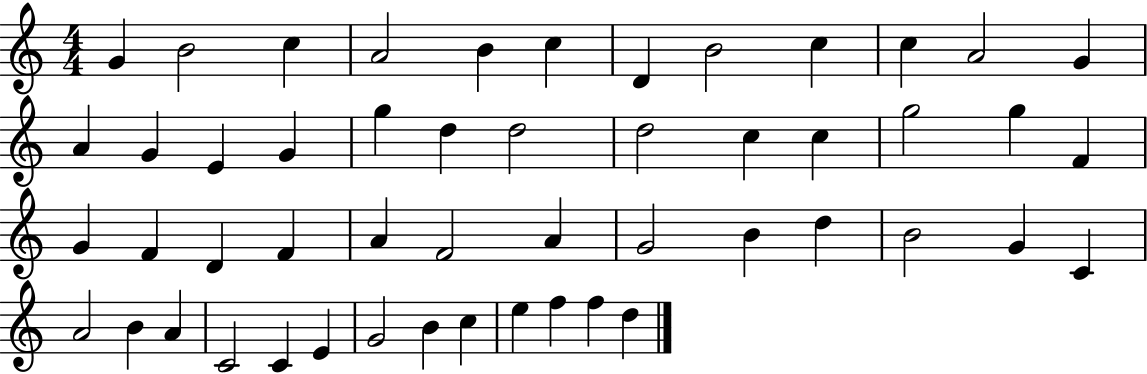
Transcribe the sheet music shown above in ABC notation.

X:1
T:
M:4/4
L:1/8
K:C
G2 B4 c2 | A4 B2 c2 | D2 B4 c2 | c2 A4 G2 |
A2 G2 E2 G2 | g2 d2 d4 | d4 c2 c2 | g4 g2 F2 |
G2 F2 D2 F2 | A2 F4 A2 | G4 B2 d2 | B4 G2 C2 |
A4 B2 A2 | C4 C2 E2 | G4 B2 c2 | e2 f2 f2 d2 |]